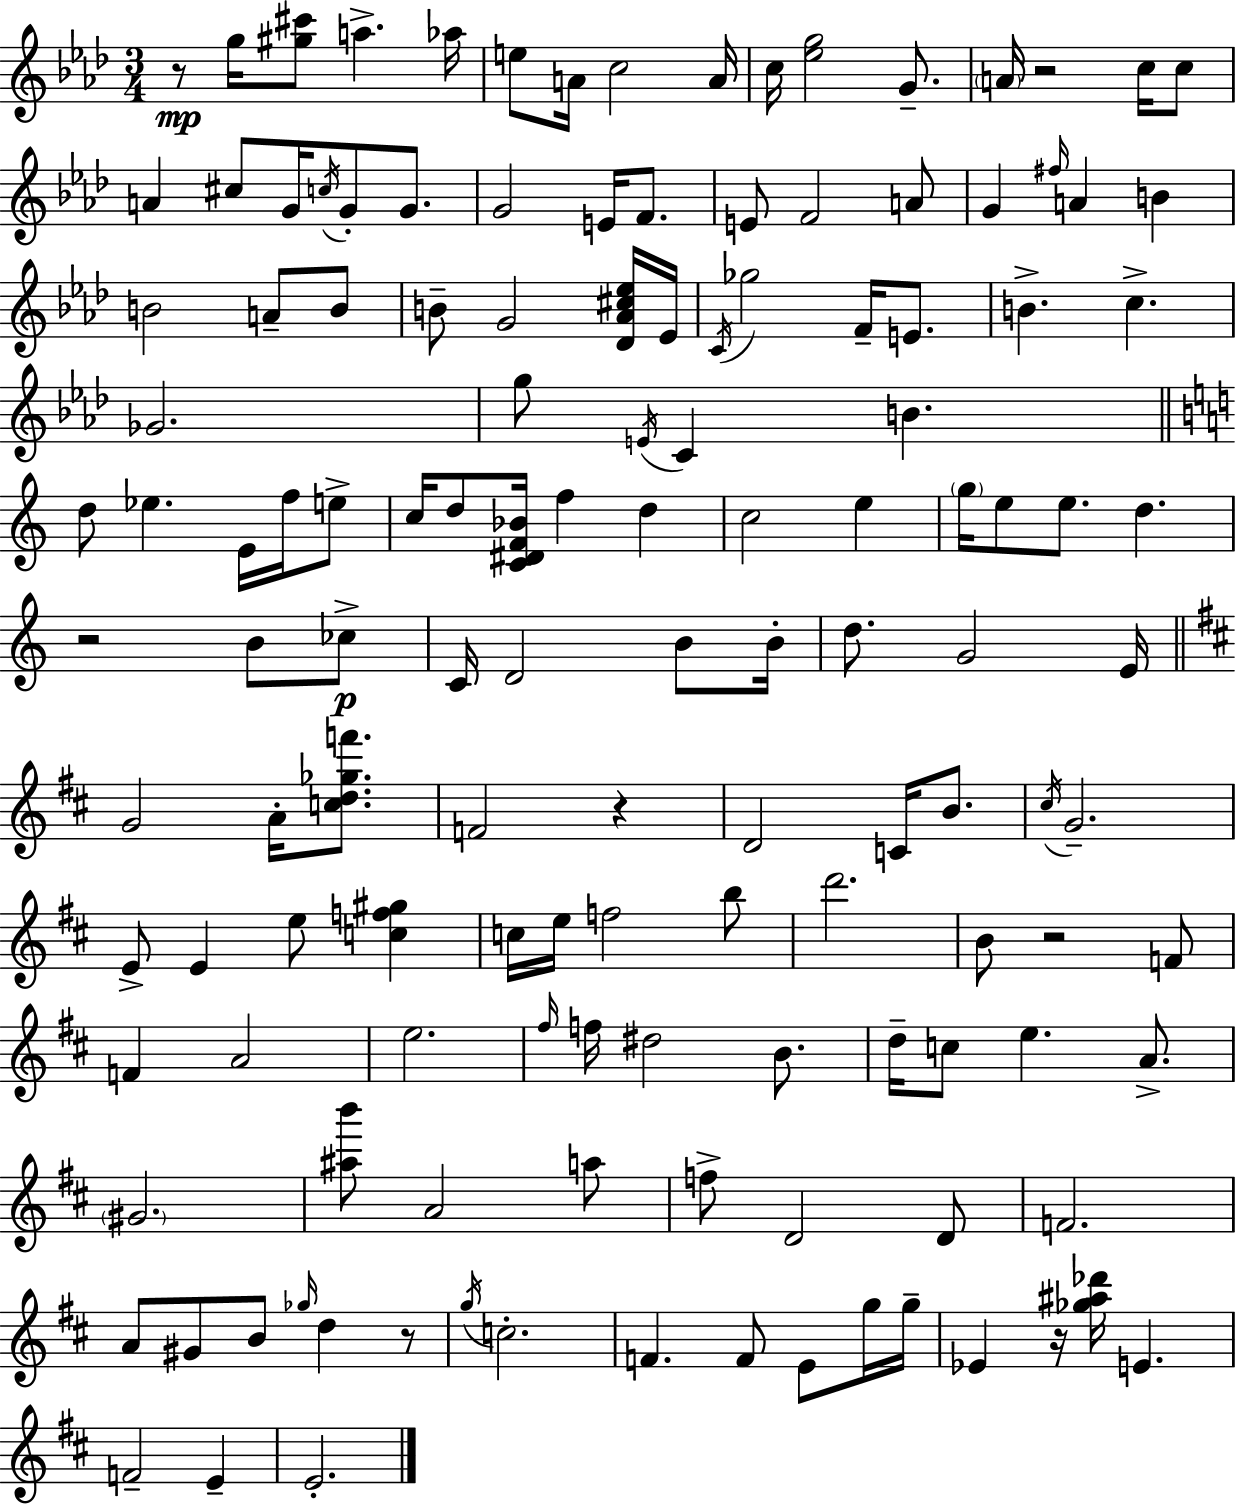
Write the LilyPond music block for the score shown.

{
  \clef treble
  \numericTimeSignature
  \time 3/4
  \key aes \major
  r8\mp g''16 <gis'' cis'''>8 a''4.-> aes''16 | e''8 a'16 c''2 a'16 | c''16 <ees'' g''>2 g'8.-- | \parenthesize a'16 r2 c''16 c''8 | \break a'4 cis''8 g'16 \acciaccatura { c''16 } g'8-. g'8. | g'2 e'16 f'8. | e'8 f'2 a'8 | g'4 \grace { fis''16 } a'4 b'4 | \break b'2 a'8-- b'8 | b'8-- g'2 <des' aes' cis'' ees''>16 ees'16 | \acciaccatura { c'16 } ges''2 f'16-- e'8. | b'4.-> c''4.-> | \break ges'2. | g''8 \acciaccatura { e'16 } c'4 b'4. | \bar "||" \break \key c \major d''8 ees''4. e'16 f''16 e''8-> | c''16 d''8 <c' dis' f' bes'>16 f''4 d''4 | c''2 e''4 | \parenthesize g''16 e''8 e''8. d''4. | \break r2 b'8 ces''8->\p | c'16 d'2 b'8 b'16-. | d''8. g'2 e'16 | \bar "||" \break \key d \major g'2 a'16-. <c'' d'' ges'' f'''>8. | f'2 r4 | d'2 c'16 b'8. | \acciaccatura { cis''16 } g'2.-- | \break e'8-> e'4 e''8 <c'' f'' gis''>4 | c''16 e''16 f''2 b''8 | d'''2. | b'8 r2 f'8 | \break f'4 a'2 | e''2. | \grace { fis''16 } f''16 dis''2 b'8. | d''16-- c''8 e''4. a'8.-> | \break \parenthesize gis'2. | <ais'' b'''>8 a'2 a''8 | f''8-> d'2 d'8 | f'2. | \break a'8 gis'8 b'8 \grace { ges''16 } d''4 r8 | \acciaccatura { g''16 } c''2.-. | f'4. f'8 e'8 g''16 g''16-- | ees'4 r16 <ges'' ais'' des'''>16 e'4. | \break f'2-- e'4-- | e'2.-. | \bar "|."
}